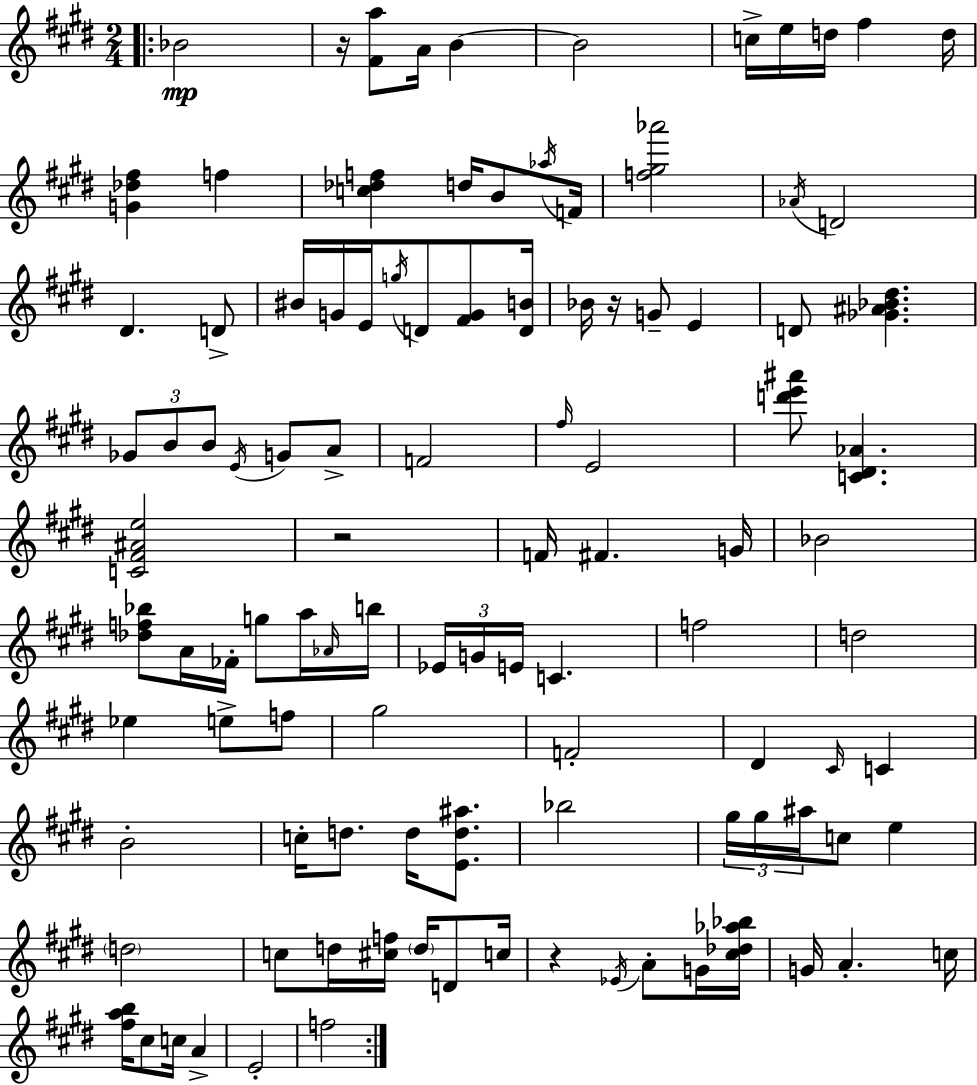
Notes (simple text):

Bb4/h R/s [F#4,A5]/e A4/s B4/q B4/h C5/s E5/s D5/s F#5/q D5/s [G4,Db5,F#5]/q F5/q [C5,Db5,F5]/q D5/s B4/e {Ab5/s} F4/s [F5,G#5,Ab6]/h {Ab4/s} D4/h D#4/q. D4/e B#4/s G4/s E4/s {G5/s} D4/e [F#4,G4]/e [D4,B4]/s Bb4/s R/s G4/e E4/q D4/e [Gb4,A#4,Bb4,D#5]/q. 3(Gb4/e B4/e B4/e) {E4/s} G4/e A4/e F4/h {F#5/s} E4/h [D6,E6,A#6]/e [C4,D#4,Ab4]/q. [C4,F#4,A#4,E5]/h R/h F4/s F#4/q. G4/s Bb4/h [Db5,F5,Bb5]/e A4/s Fb4/s G5/e A5/s {Ab4/s} B5/s 3(Eb4/s G4/s E4/s) C4/q. F5/h D5/h Eb5/q E5/e F5/e G#5/h F4/h D#4/q {C#4/s} C4/q B4/h C5/s D5/e. D5/s [E4,D5,A#5]/e. Bb5/h 3(G#5/s G#5/s A#5/s) C5/e E5/q D5/h C5/e D5/s [C#5,F5]/s D5/s D4/e C5/s R/q {Eb4/s} A4/e G4/s [C#5,Db5,Ab5,Bb5]/s G4/s A4/q. C5/s [F#5,A5,B5]/s C#5/e C5/s A4/q E4/h F5/h